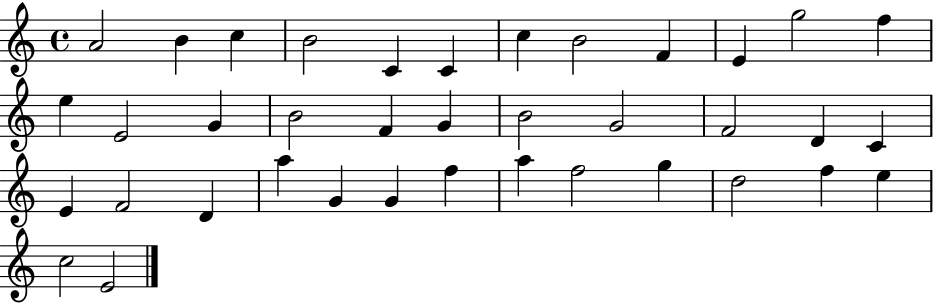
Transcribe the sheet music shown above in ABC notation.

X:1
T:
M:C
L:1/8
K:C
A4 B2 c2 | B4 C2 C2 | c2 B4 F2 | E2 g4 f2 |
e2 E4 G2 | B4 F2 G2 | B4 G4 | F4 D2 C2 |
E2 F4 D2 | a2 G2 G2 f2 | a2 f4 g2 | d4 f2 e2 |
c4 E4 |]